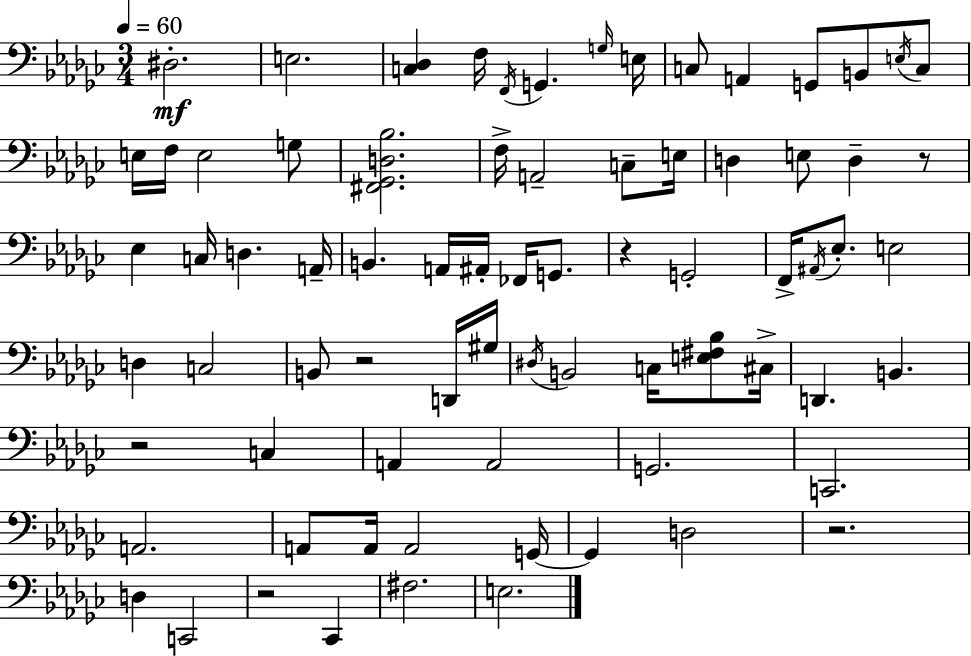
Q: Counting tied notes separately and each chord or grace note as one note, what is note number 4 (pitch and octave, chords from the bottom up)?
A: F3